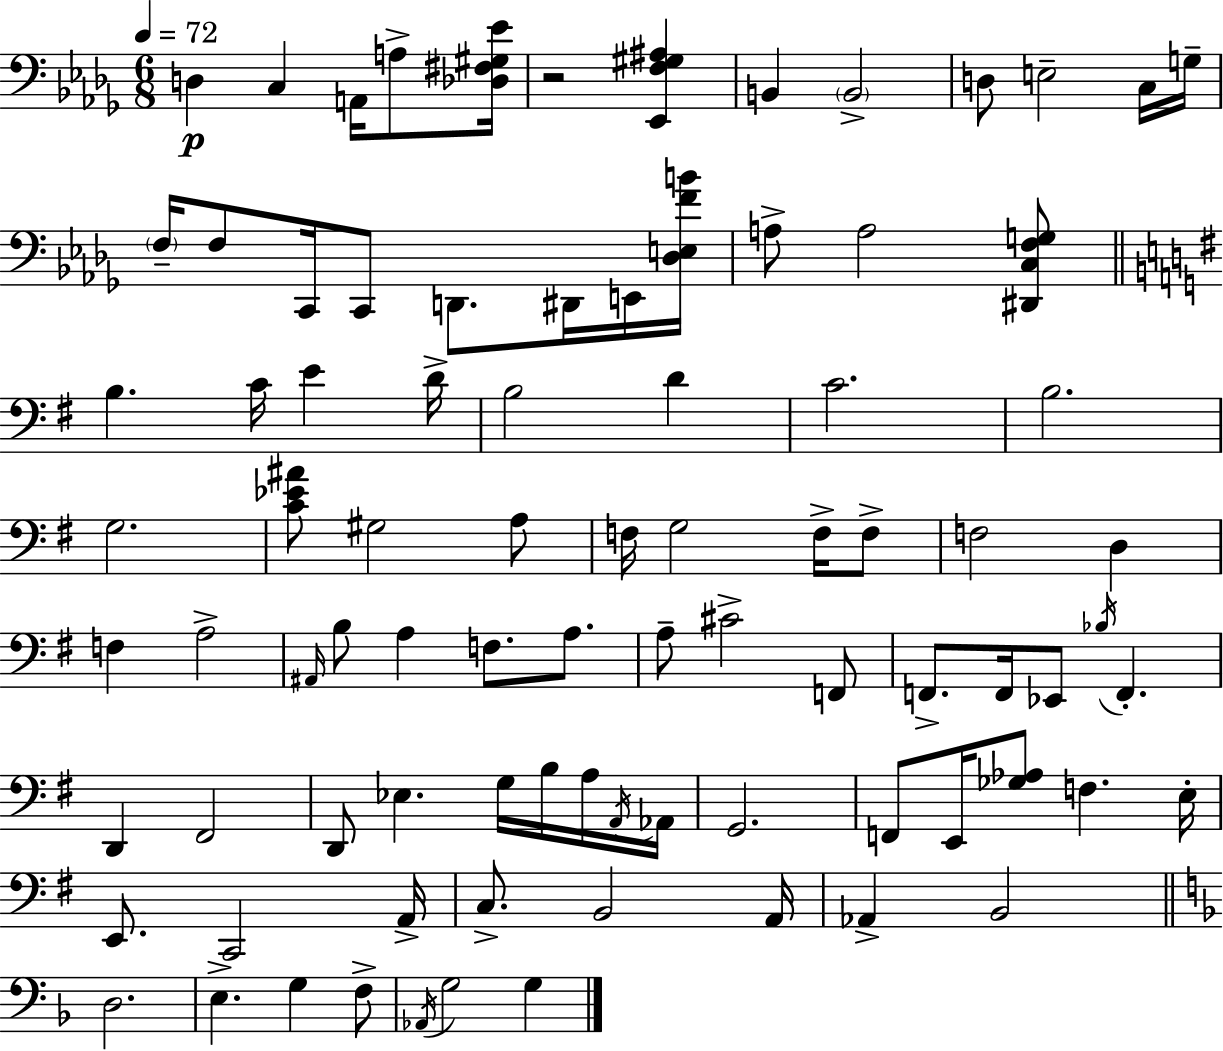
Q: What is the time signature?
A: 6/8